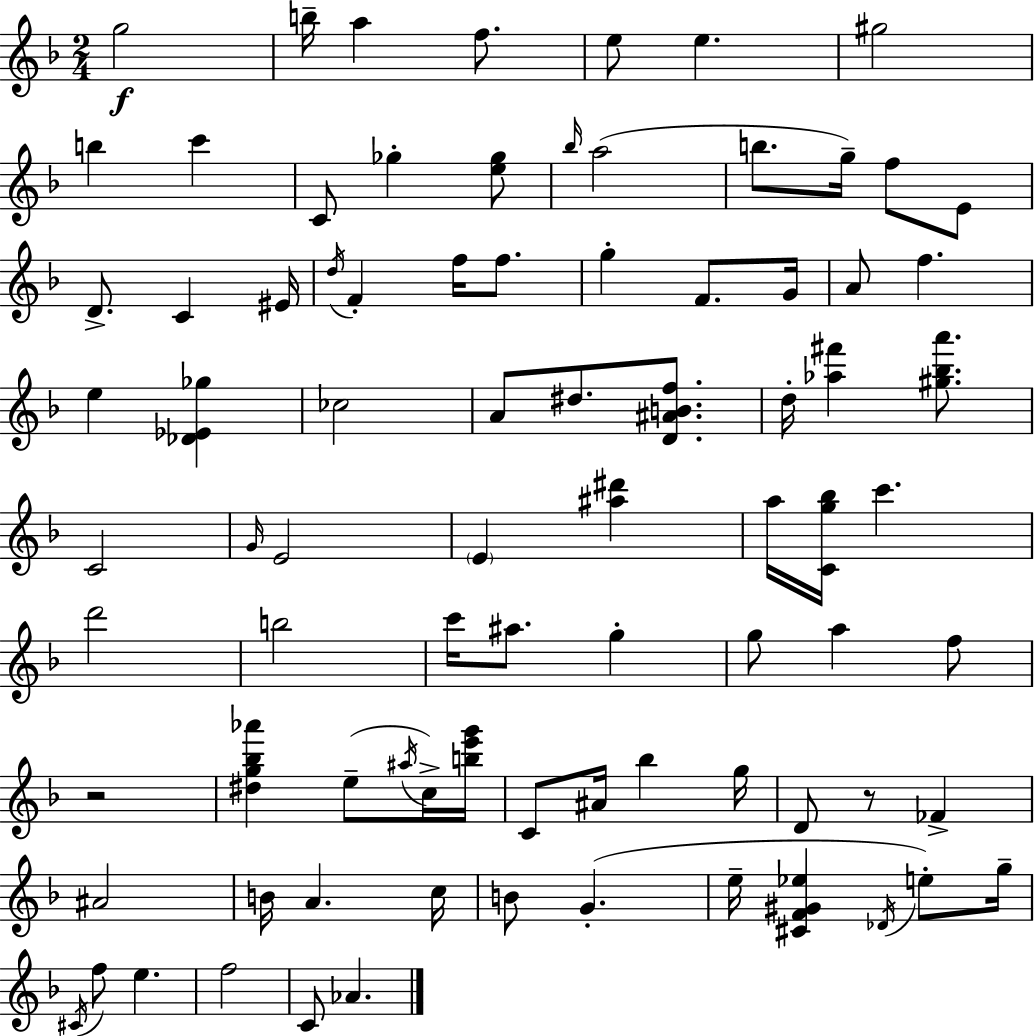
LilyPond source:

{
  \clef treble
  \numericTimeSignature
  \time 2/4
  \key d \minor
  g''2\f | b''16-- a''4 f''8. | e''8 e''4. | gis''2 | \break b''4 c'''4 | c'8 ges''4-. <e'' ges''>8 | \grace { bes''16 }( a''2 | b''8. g''16--) f''8 e'8 | \break d'8.-> c'4 eis'16 | \acciaccatura { d''16 } f'4-. f''16 f''8. | g''4-. f'8. g'16 | a'8 f''4. | \break e''4 <des' ees' ges''>4 | ces''2 | a'8 dis''8. <d' ais' b' f''>8. | d''16-. <aes'' fis'''>4 <gis'' bes'' a'''>8. | \break c'2 | \grace { g'16 } e'2 | \parenthesize e'4 <ais'' dis'''>4 | a''16 <c' g'' bes''>16 c'''4. | \break d'''2 | b''2 | c'''16 ais''8. g''4-. | g''8 a''4 f''8 | \break r2 | <dis'' g'' bes'' aes'''>4 e''8--( \acciaccatura { ais''16 } c''16->) <b'' e''' g'''>16 | c'8 ais'16 bes''4 g''16 | d'8 r8 fes'4-> | \break ais'2 | b'16 a'4. c''16 | b'8 g'4.-.( | e''16-- <cis' f' gis' ees''>4 \acciaccatura { des'16 }) e''8-. g''16-- | \break \acciaccatura { cis'16 } f''8 e''4. | f''2 | c'8 aes'4. | \bar "|."
}